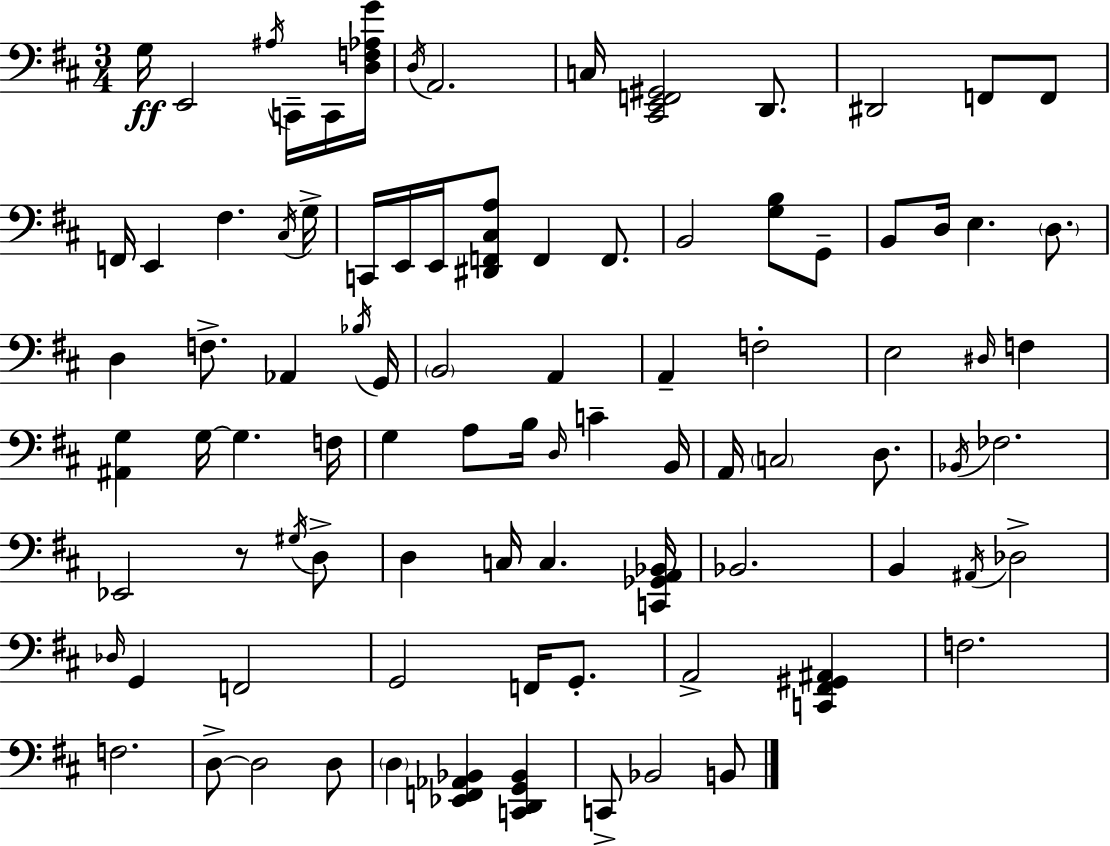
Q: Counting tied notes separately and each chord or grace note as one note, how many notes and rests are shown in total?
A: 90